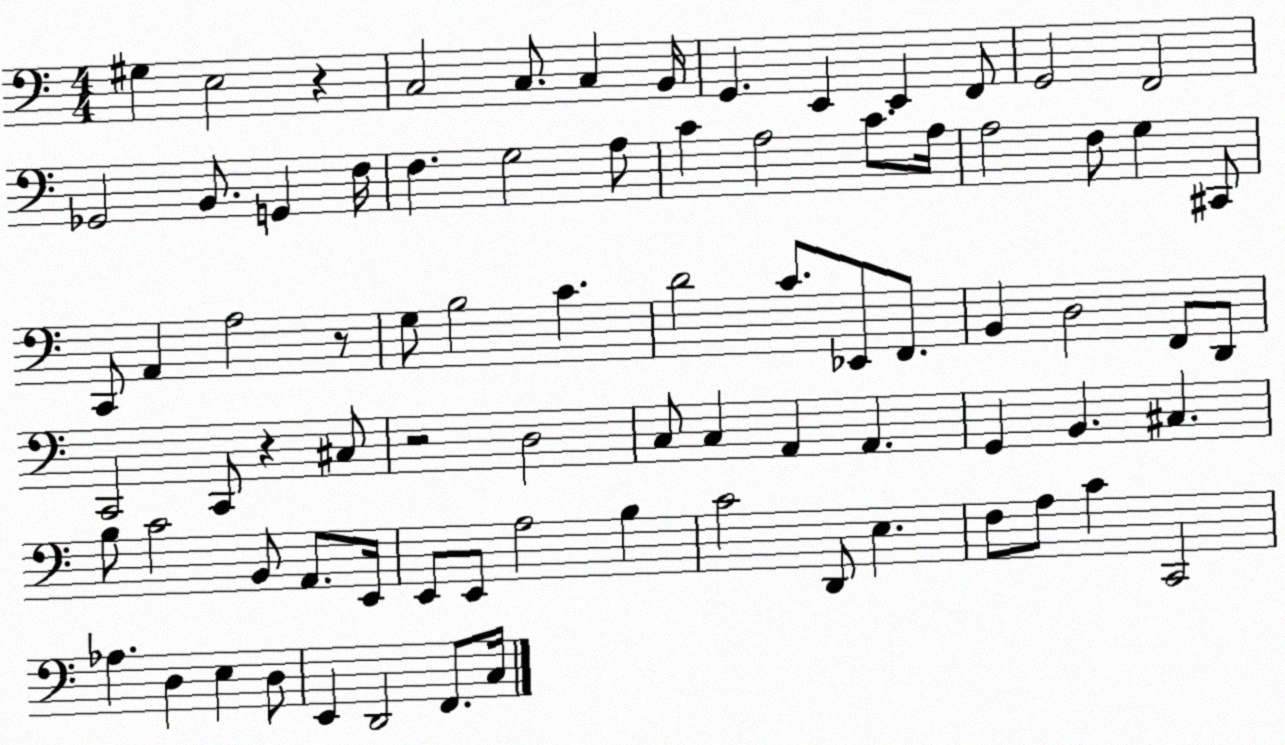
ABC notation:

X:1
T:
M:4/4
L:1/8
K:C clef=bass
^G,2 E,4 z2 | C,4 C,3/2 C,2 B,,/2 | G,,3 E,,2 E,,2 F,, | G,,4 F,,4 |
_G,,4 B,,3/2 =G,,2 F,/2 | F,3 G,4 A, | C2 A,4 C3/2 A,/2 | A,4 F, G,2 ^C,, |
C,, A,,2 A,4 z | G, B,4 C3 | D4 C3/2 _E,, F,,3/2 | B,,2 D,4 F,, D,, |
C,,4 C,, z2 ^C, | z4 D,4 | C, C,2 A,,2 A,,3 | G,,2 B,,3 ^C,3 |
B, C4 B,, A,,3/2 E,,/2 | E,, E,, A,4 B,2 | C4 D,, E,3 | F, A, C2 C,,4 |
_A,3 D,2 E,2 D, | E,,2 D,,4 F,,3/2 C,/2 |]